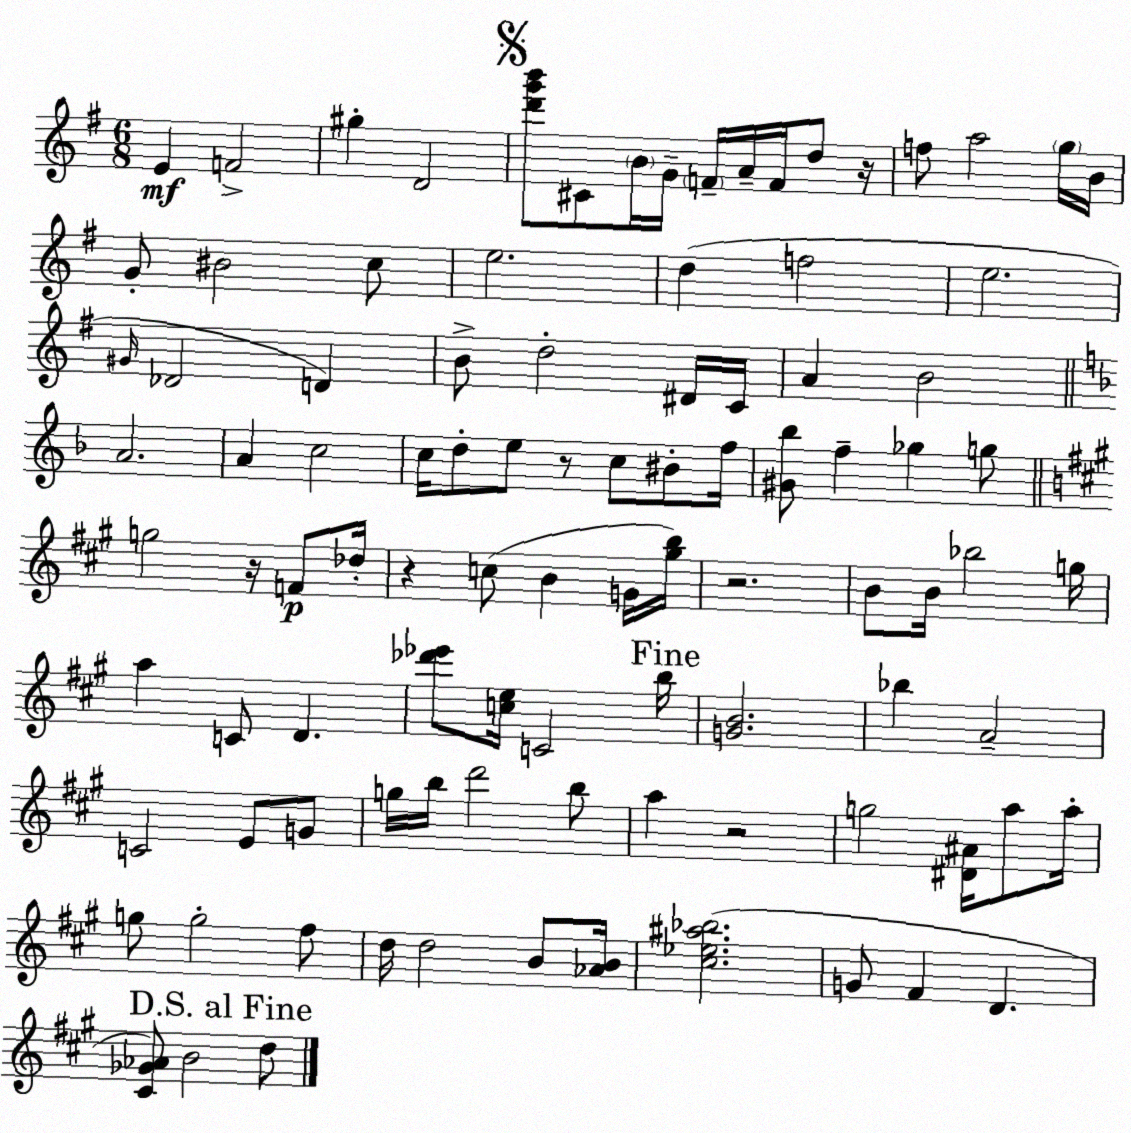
X:1
T:
M:6/8
L:1/8
K:Em
!mf!E2 !accent!=F4 | .^g2 D4 !segno!| [d'g'b'] ^C B/2 !tenuto!G/2 !tenuto!=F/2 !tenuto!A/2 =F/2 d z/2 | =f a4 g/2 B/2 |
.G ^B4 c | e6 | (d2 =f4 | e6 |
{^G/2} _D4 =D2) | !accent!B .d4 ^D/2 C/2 | A2 B4 ||
K:F
A6 | A2 c4 | c/2 .d e z c .^B f/2 | [^Gb] !tenuto!f2 _g2 =g ||
K:A
=g4 z/2 !p!=F ._d/2 | z2 (=c B2 =G/2 [^gb]/2) | z6 | B B/2 _b4 =g/2 |
a2 =C D3 | [_d'_e'] [=c=e]/2 =C4 b/2 "^Fine"| [=GB]6 | _b2 !tenuto!A4 |
=C4 E =G | =g/2 b/2 d'4 b | a2 z4 | =g4 [^D^A]/2 =a .=a/2 |
=g .=g4 f | d/2 d4 B [_AB]/2 | ([c_e^a_b]6 | =G F2 D3 |
[C_G_A]) B4 d "^D.S. al Fine"|]